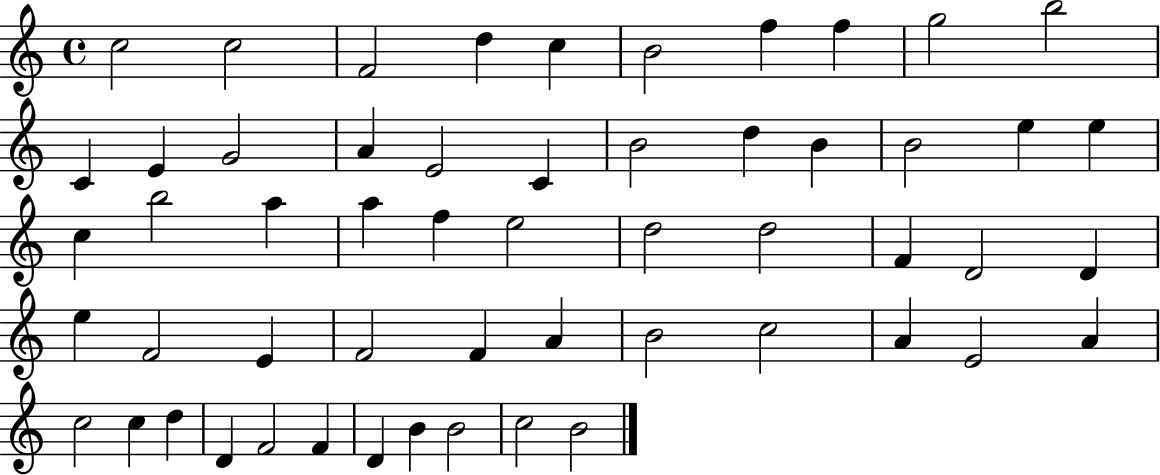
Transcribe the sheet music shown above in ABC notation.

X:1
T:
M:C
L:1/8
K:C
c4 c4 | F4 d2 c2 | B4 f2 f2 | g4 b4 |
C2 E2 G4 | A2 E4 C2 | B4 d2 B2 | B4 e2 e2 |
c2 b4 a2 | a2 f2 e4 | d4 d4 | F2 D4 D2 |
e2 F4 E2 | F4 F2 A2 | B4 c4 | A2 E4 A2 |
c4 c2 d2 | D2 F4 F2 | D2 B2 B4 | c4 B4 |]